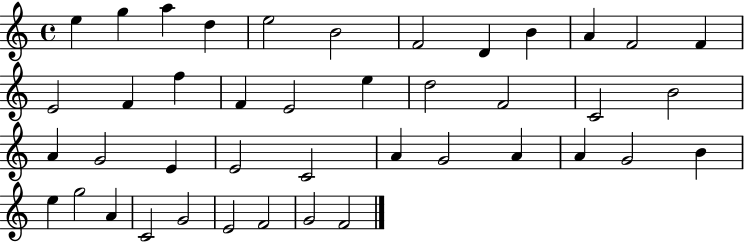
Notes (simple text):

E5/q G5/q A5/q D5/q E5/h B4/h F4/h D4/q B4/q A4/q F4/h F4/q E4/h F4/q F5/q F4/q E4/h E5/q D5/h F4/h C4/h B4/h A4/q G4/h E4/q E4/h C4/h A4/q G4/h A4/q A4/q G4/h B4/q E5/q G5/h A4/q C4/h G4/h E4/h F4/h G4/h F4/h